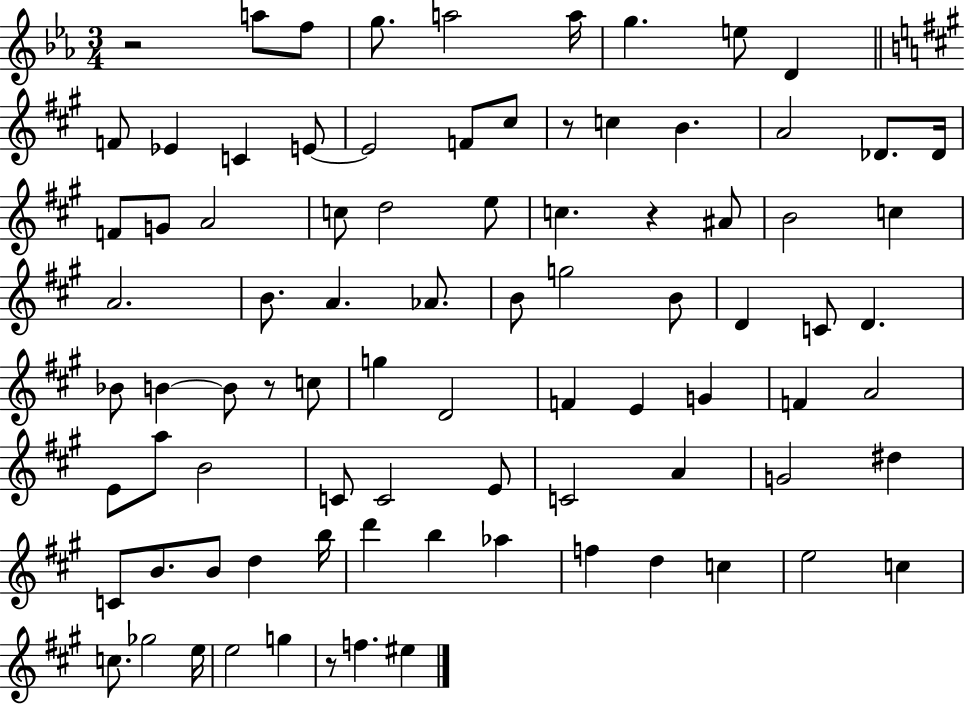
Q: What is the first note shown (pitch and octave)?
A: A5